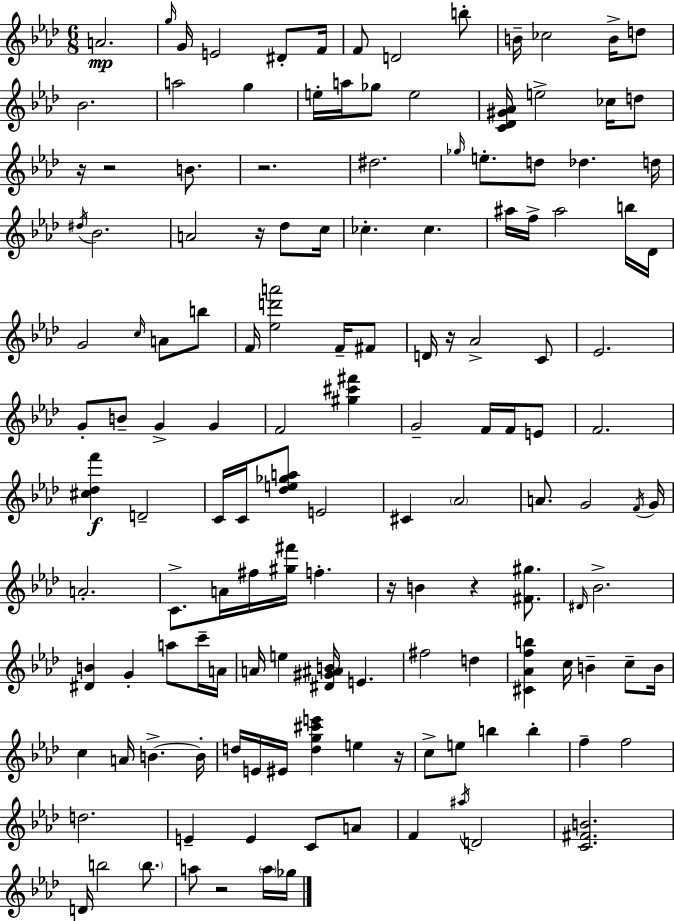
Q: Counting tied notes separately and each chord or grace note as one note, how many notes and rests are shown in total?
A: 143